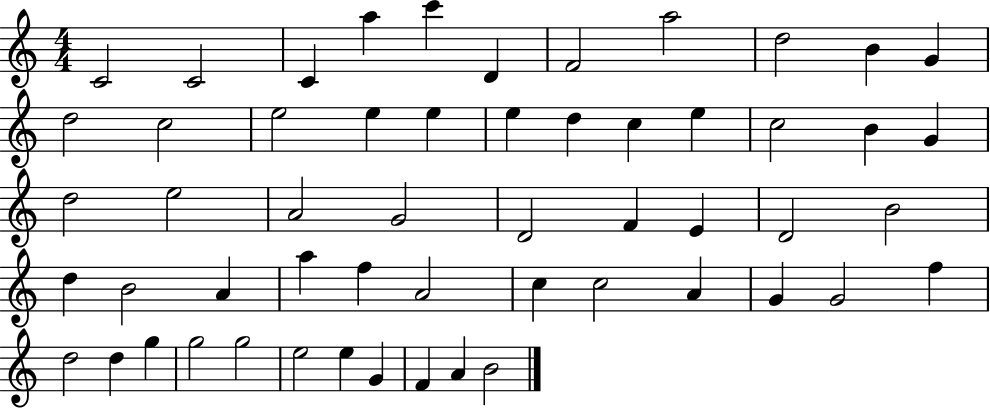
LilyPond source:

{
  \clef treble
  \numericTimeSignature
  \time 4/4
  \key c \major
  c'2 c'2 | c'4 a''4 c'''4 d'4 | f'2 a''2 | d''2 b'4 g'4 | \break d''2 c''2 | e''2 e''4 e''4 | e''4 d''4 c''4 e''4 | c''2 b'4 g'4 | \break d''2 e''2 | a'2 g'2 | d'2 f'4 e'4 | d'2 b'2 | \break d''4 b'2 a'4 | a''4 f''4 a'2 | c''4 c''2 a'4 | g'4 g'2 f''4 | \break d''2 d''4 g''4 | g''2 g''2 | e''2 e''4 g'4 | f'4 a'4 b'2 | \break \bar "|."
}